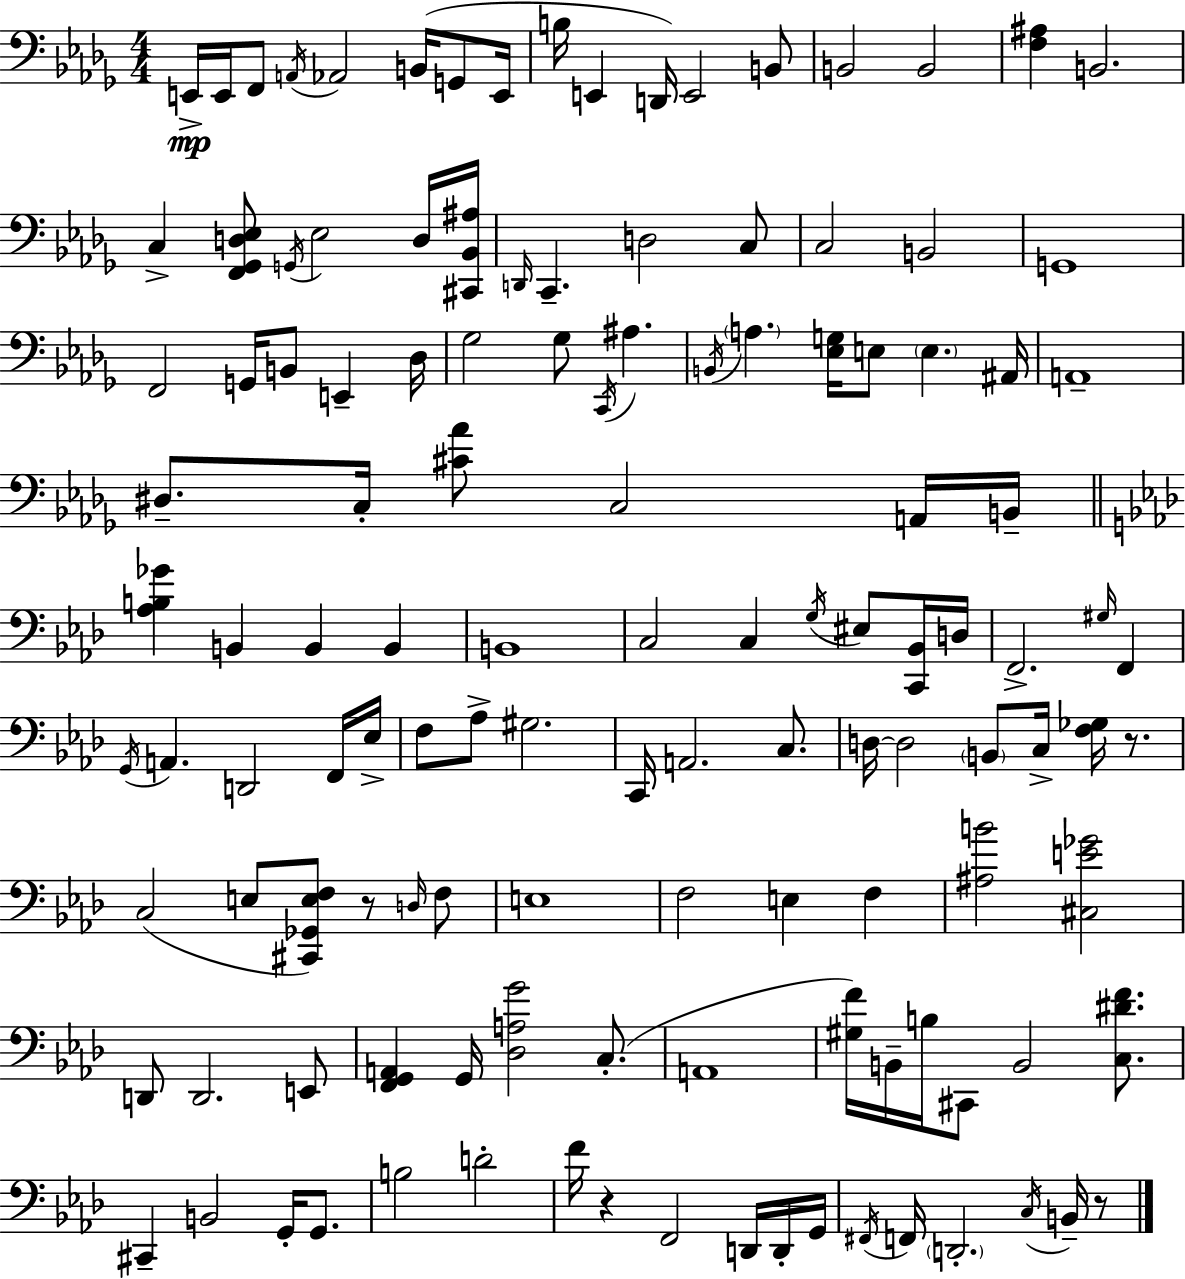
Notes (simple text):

E2/s E2/s F2/e {A2/s} Ab2/h B2/s G2/e E2/s B3/s E2/q D2/s E2/h B2/e B2/h B2/h [F3,A#3]/q B2/h. C3/q [F2,Gb2,D3,Eb3]/e {G2/s} Eb3/h D3/s [C#2,Bb2,A#3]/s {D2/s} C2/q. D3/h C3/e C3/h B2/h G2/w F2/h G2/s B2/e E2/q Db3/s Gb3/h Gb3/e {C2/s} A#3/q. {B2/s} A3/q. [Eb3,G3]/s E3/e E3/q. A#2/s A2/w D#3/e. C3/s [C#4,Ab4]/e C3/h A2/s B2/s [Ab3,B3,Gb4]/q B2/q B2/q B2/q B2/w C3/h C3/q {G3/s} E#3/e [C2,Bb2]/s D3/s F2/h. {G#3/s} F2/q {G2/s} A2/q. D2/h F2/s Eb3/s F3/e Ab3/e G#3/h. C2/s A2/h. C3/e. D3/s D3/h B2/e C3/s [F3,Gb3]/s R/e. C3/h E3/e [C#2,Gb2,E3,F3]/e R/e {D3/s} F3/e E3/w F3/h E3/q F3/q [A#3,B4]/h [C#3,E4,Gb4]/h D2/e D2/h. E2/e [F2,G2,A2]/q G2/s [Db3,A3,G4]/h C3/e. A2/w [G#3,F4]/s B2/s B3/s C#2/e B2/h [C3,D#4,F4]/e. C#2/q B2/h G2/s G2/e. B3/h D4/h F4/s R/q F2/h D2/s D2/s G2/s {F#2/s} F2/s D2/h. {C3/s} B2/s R/e